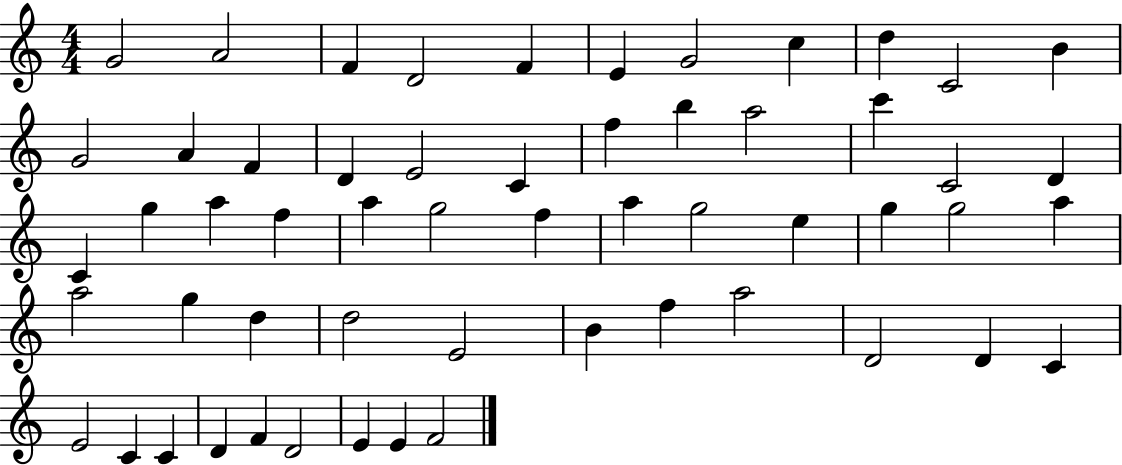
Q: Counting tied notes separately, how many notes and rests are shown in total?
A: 56